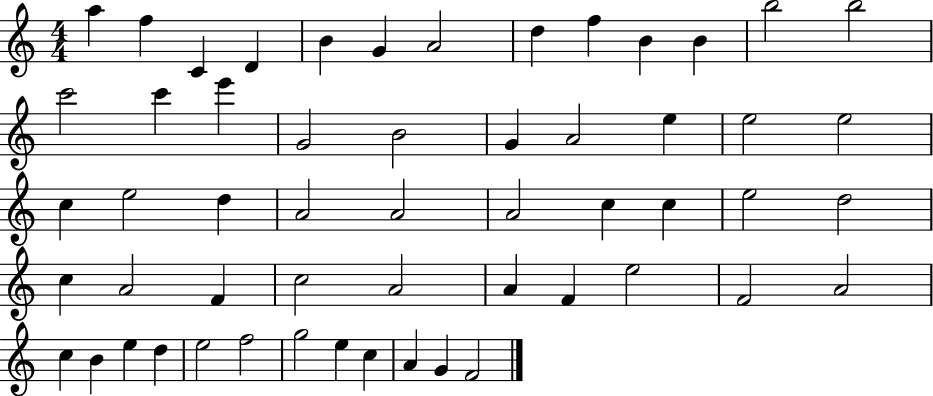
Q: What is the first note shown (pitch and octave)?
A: A5